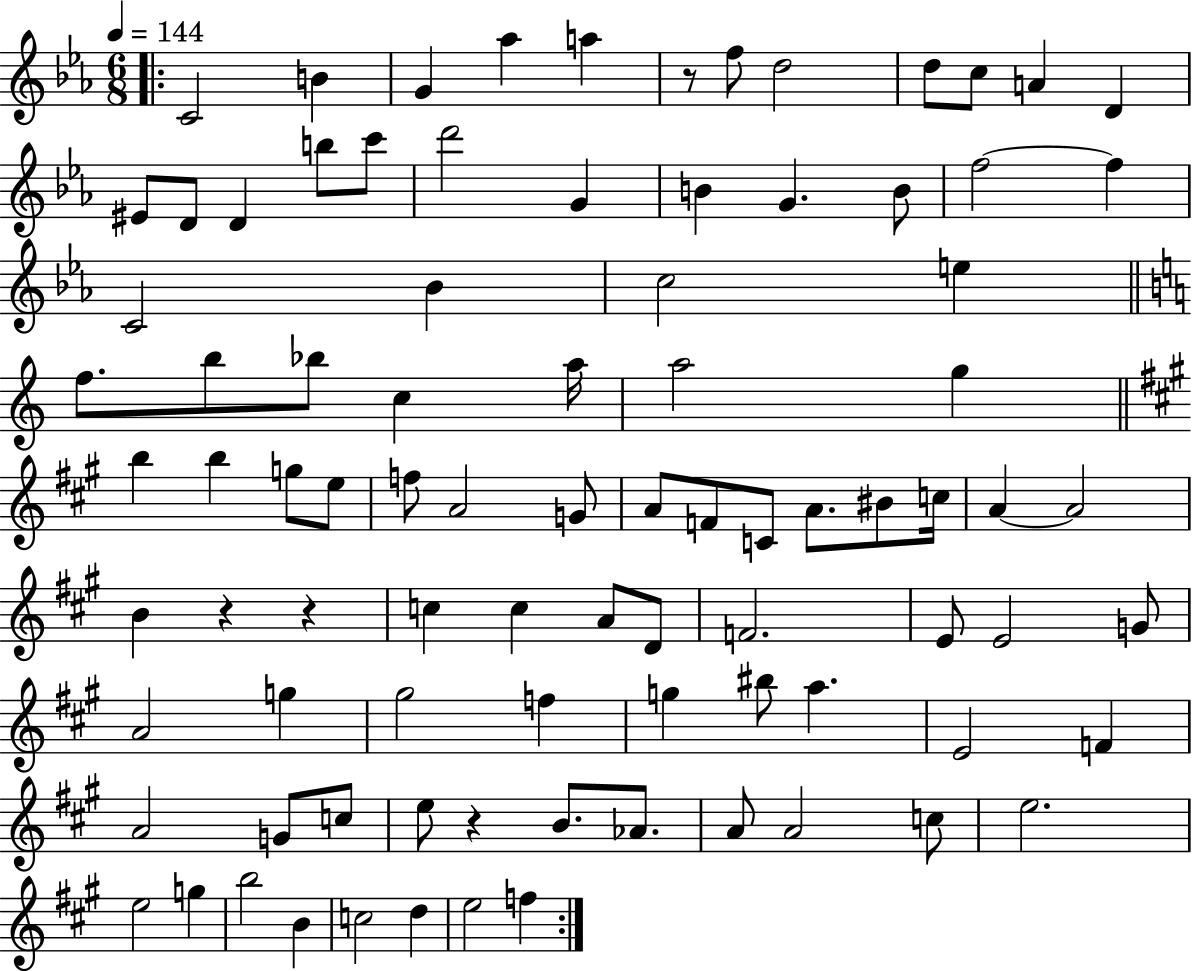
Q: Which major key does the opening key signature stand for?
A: Eb major